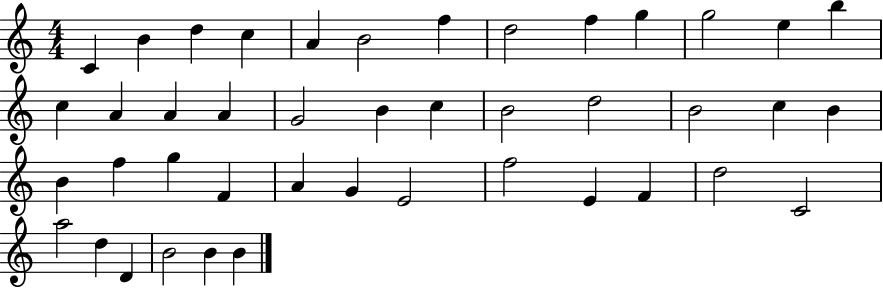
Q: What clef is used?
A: treble